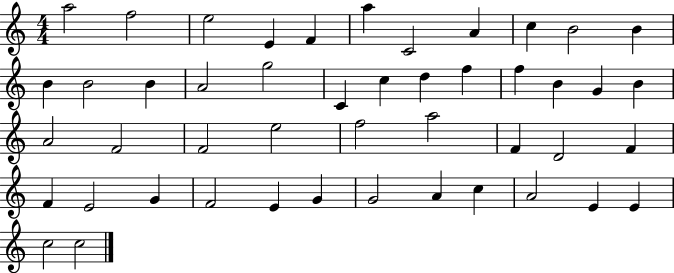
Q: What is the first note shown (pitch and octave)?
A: A5